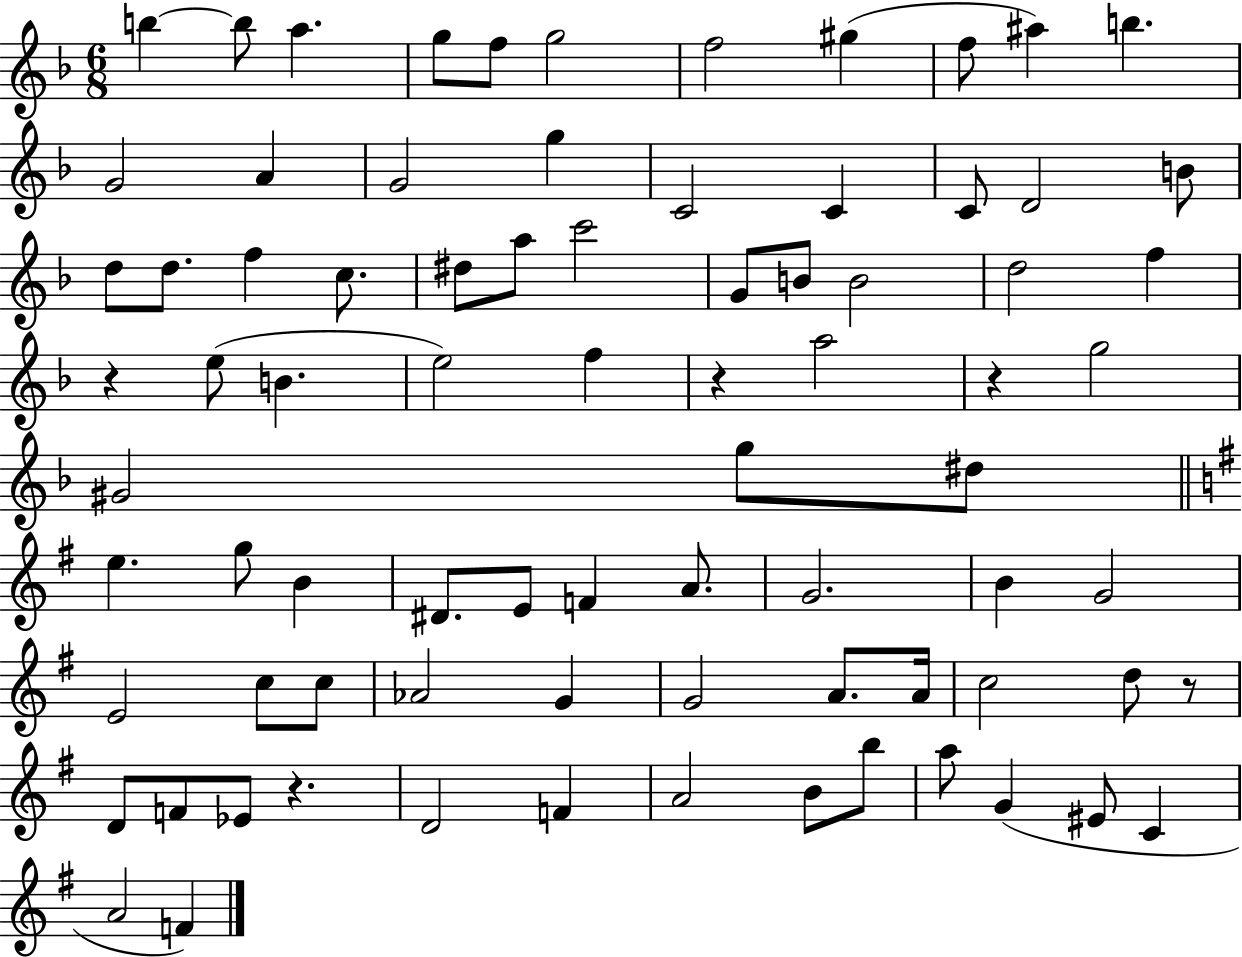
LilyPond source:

{
  \clef treble
  \numericTimeSignature
  \time 6/8
  \key f \major
  b''4~ b''8 a''4. | g''8 f''8 g''2 | f''2 gis''4( | f''8 ais''4) b''4. | \break g'2 a'4 | g'2 g''4 | c'2 c'4 | c'8 d'2 b'8 | \break d''8 d''8. f''4 c''8. | dis''8 a''8 c'''2 | g'8 b'8 b'2 | d''2 f''4 | \break r4 e''8( b'4. | e''2) f''4 | r4 a''2 | r4 g''2 | \break gis'2 g''8 dis''8 | \bar "||" \break \key g \major e''4. g''8 b'4 | dis'8. e'8 f'4 a'8. | g'2. | b'4 g'2 | \break e'2 c''8 c''8 | aes'2 g'4 | g'2 a'8. a'16 | c''2 d''8 r8 | \break d'8 f'8 ees'8 r4. | d'2 f'4 | a'2 b'8 b''8 | a''8 g'4( eis'8 c'4 | \break a'2 f'4) | \bar "|."
}